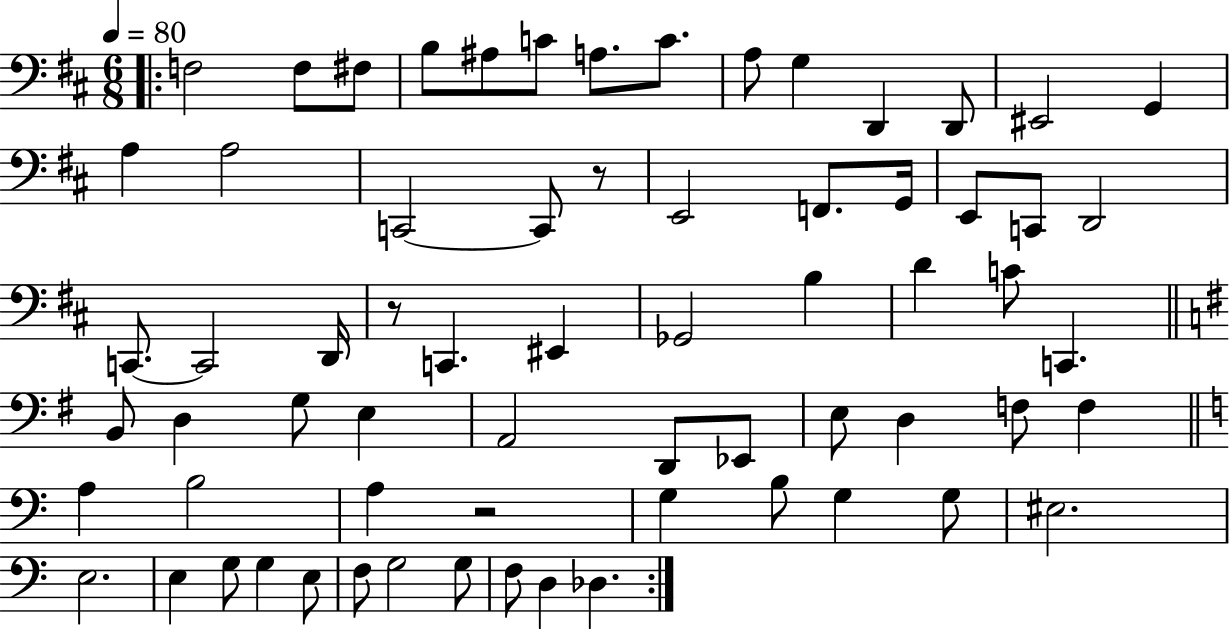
X:1
T:
M:6/8
L:1/8
Q:1/4=80
K:D clef=bass
|: =F,4 =F, ^F, | B, ^A, =C =A,3/2 =C3/2 | A, G,2 D,,2 D,, | ^E,,4 G,,2 |
A,2 A,4 | =C,,4- =C,, z | E,,4 =F,,3/2 G,,/2 | E,, =C,, D,,4 |
=C,,3/2- =C,,4 D,,/2 | z =C,,3 ^E,,2 | _G,,4 B,2 | D2 =C =C,,3 ||
K:Em clef=bass
B,, D,2 G, E,2 | A,,4 D,, _E,, | E, D,2 =F, =F,2 ||
K:Am clef=bass
A,2 B,4 | A,2 z4 | G,2 B, G,2 G, | ^E,6 |
E,6 | E,2 G, G,2 E, | F, G,4 G, | F, D,2 _D,3 :|